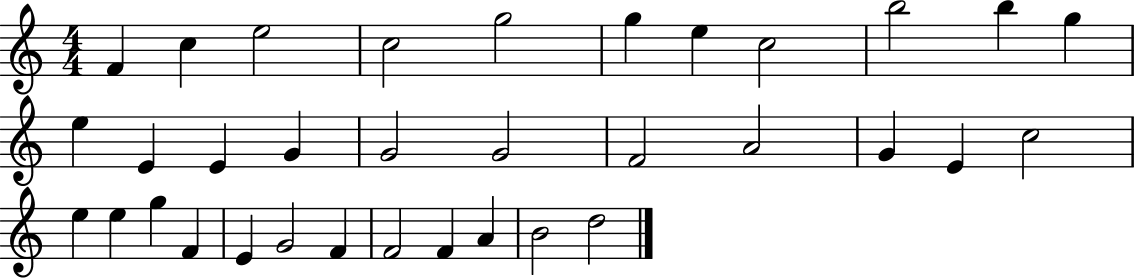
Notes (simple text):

F4/q C5/q E5/h C5/h G5/h G5/q E5/q C5/h B5/h B5/q G5/q E5/q E4/q E4/q G4/q G4/h G4/h F4/h A4/h G4/q E4/q C5/h E5/q E5/q G5/q F4/q E4/q G4/h F4/q F4/h F4/q A4/q B4/h D5/h